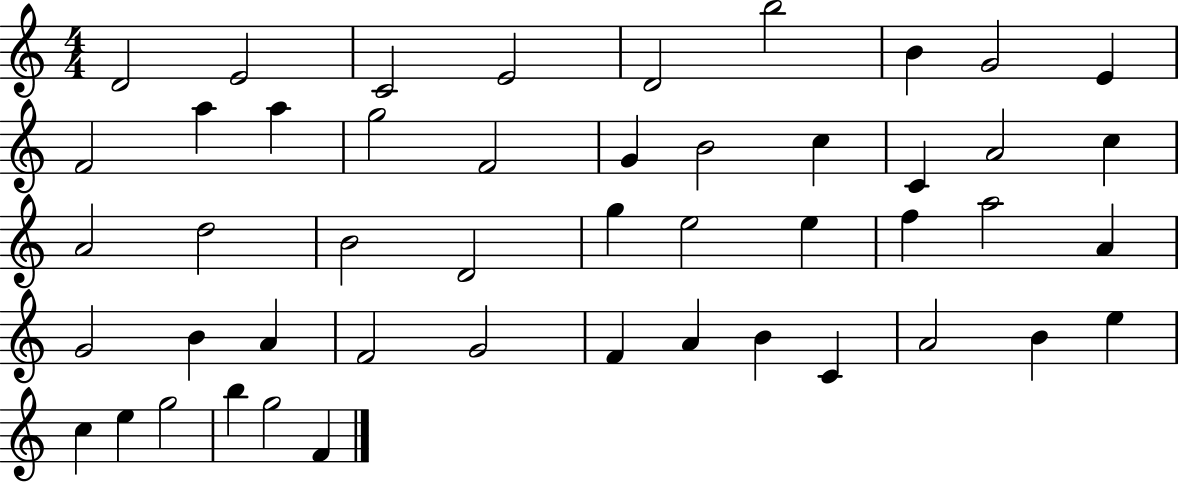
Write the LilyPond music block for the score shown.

{
  \clef treble
  \numericTimeSignature
  \time 4/4
  \key c \major
  d'2 e'2 | c'2 e'2 | d'2 b''2 | b'4 g'2 e'4 | \break f'2 a''4 a''4 | g''2 f'2 | g'4 b'2 c''4 | c'4 a'2 c''4 | \break a'2 d''2 | b'2 d'2 | g''4 e''2 e''4 | f''4 a''2 a'4 | \break g'2 b'4 a'4 | f'2 g'2 | f'4 a'4 b'4 c'4 | a'2 b'4 e''4 | \break c''4 e''4 g''2 | b''4 g''2 f'4 | \bar "|."
}